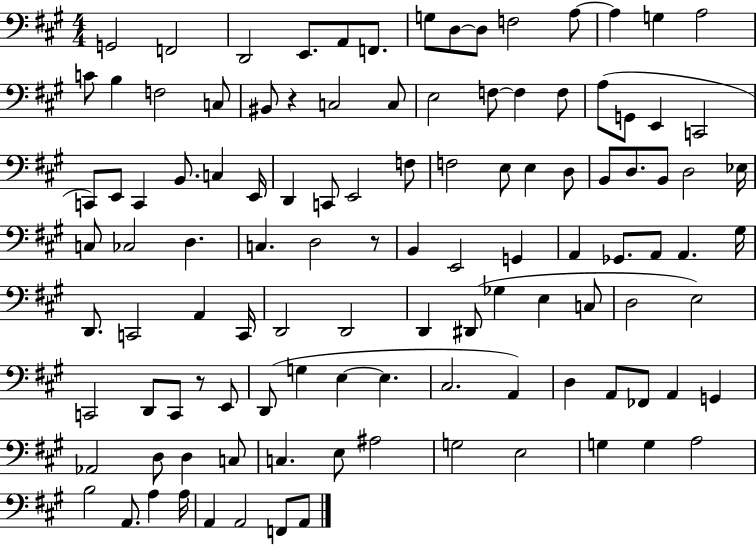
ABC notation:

X:1
T:
M:4/4
L:1/8
K:A clef=bass
=G,,4 =F,,4 | D,,4 E,,3/2 A,, =F,,3/2 | =G, D,- D, =F,4 A,- | A,2 =G,2 A,4 |
=C B,2 =F,4 =C, | ^B,, z2 =C,4 =C, | E,4 =F,- =F,2 =F, | (A, =G,, E,,2 =C,,4 |
=C,,) E,, =C,,2 B,,3/2 =C,2 E,,/2 | D,,2 =C,, E,,4 =F, | =F,4 E, E,2 D, | B,, D,3/2 B,, D,4 _E,/2 |
=C, _C,4 D,3 | =C,3 D,4 z | B,,2 E,,4 =G,,2 | A,,2 _G,,3/2 A,, A,,3 ^G,/2 |
D,,3/2 =C,,4 A,,2 =C,,/2 | D,,4 D,,4 | D,,2 (^D,, _G,2 E,2 =C, | D,4 E,4) |
=C,,4 D,, =C,, z E,, | (D,, =G,2 E,2- E,3 | C,6 A,,2) | D,2 A,, _F,, A,,2 =G,,2 |
_A,,4 D, D,2 =C, | =C,3 E, ^A,4 | =G,4 E,4 | =G,2 =G,2 A,4 |
B,4 A,,3/2 A,2 A,/2 | A,,2 A,,4 =F,, A,, |]